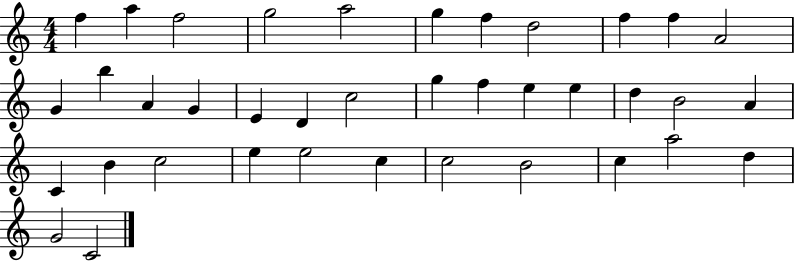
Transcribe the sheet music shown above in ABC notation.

X:1
T:
M:4/4
L:1/8
K:C
f2 a2 f4 | g4 a4 | g2 f2 d4 | f2 f2 A4 |
G2 b2 A2 G2 | E2 D2 c4 | g2 f2 e2 e2 | d2 B4 A2 |
C2 B2 c4 | e2 e4 c2 | c4 B4 | c2 a4 d2 |
G4 C4 |]